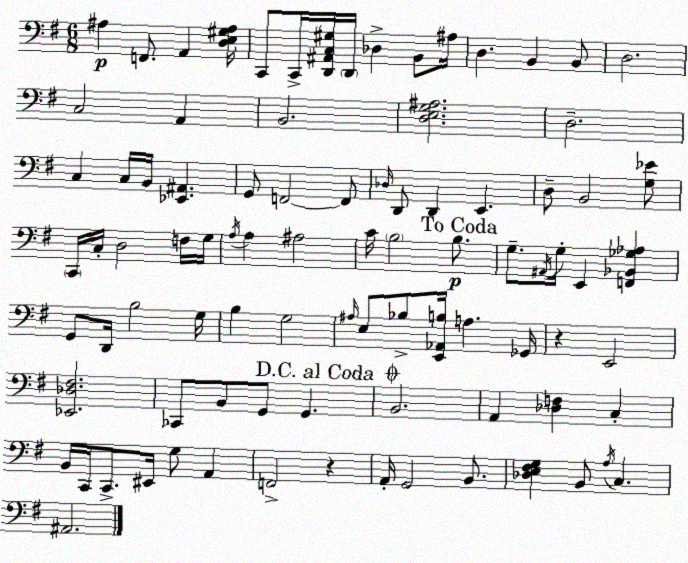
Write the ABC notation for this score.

X:1
T:
M:6/8
L:1/8
K:G clef=bass
!p!^A,2 =F,,3/2 =A,,2 [D,E,^G,^A,]/2 | C,, !accent!C,,/2 [D,,^A,,C,^G,]/2 D,,/2 !accent!_D,2 B,, ^A,/2 | D,3 B,,2 B,, | D,6 |
C,4 A,,2 | B,,6 | [D,E,G,^A,]6 | !tenuto!D,6 |
C,2 C,/2 B,,/2 [_E,,^A,,]3 | G,, =F,,4- =F,, | {_D,/2} =D,, =D,,2 E,,3 | !tenuto!D, B,,4 [G,_E] |
C,,/2 .C,/2 D,4 =F,/2 G,/2 | {/A,/2} A,2 ^A,4 | C/2 B,4 !p!B,3/2 "^To Coda"| !tenuto!G,3/2 {/^A,,/2} .G,/2 E,,2 [=F,,_B,,_G,_A,]2 |
G,, D,,/2 B,4 G,/2 | B,2 G,4 | {^A,/2} E, !accent!_B, [E,,_A,,=B,]/2 =A,3 _G,,/2 | z2 E,,4 |
[_E,,_D,F,]6 | _C,, B,, G,, G,,3 "^D.C. al Coda"| !coda!B,,6 | A,,2 [_D,=F,]2 .C,2 |
B,,/2 C,,/2 !accent!C,,3/2 ^E,,/2 G, A,,2 | !accent!=F,,4 z2 | .A,,/2 G,,4 B,,3/2 | [_D,E,F,G,]2 B,, {/A,/2} C,3 |
^A,,6 |]